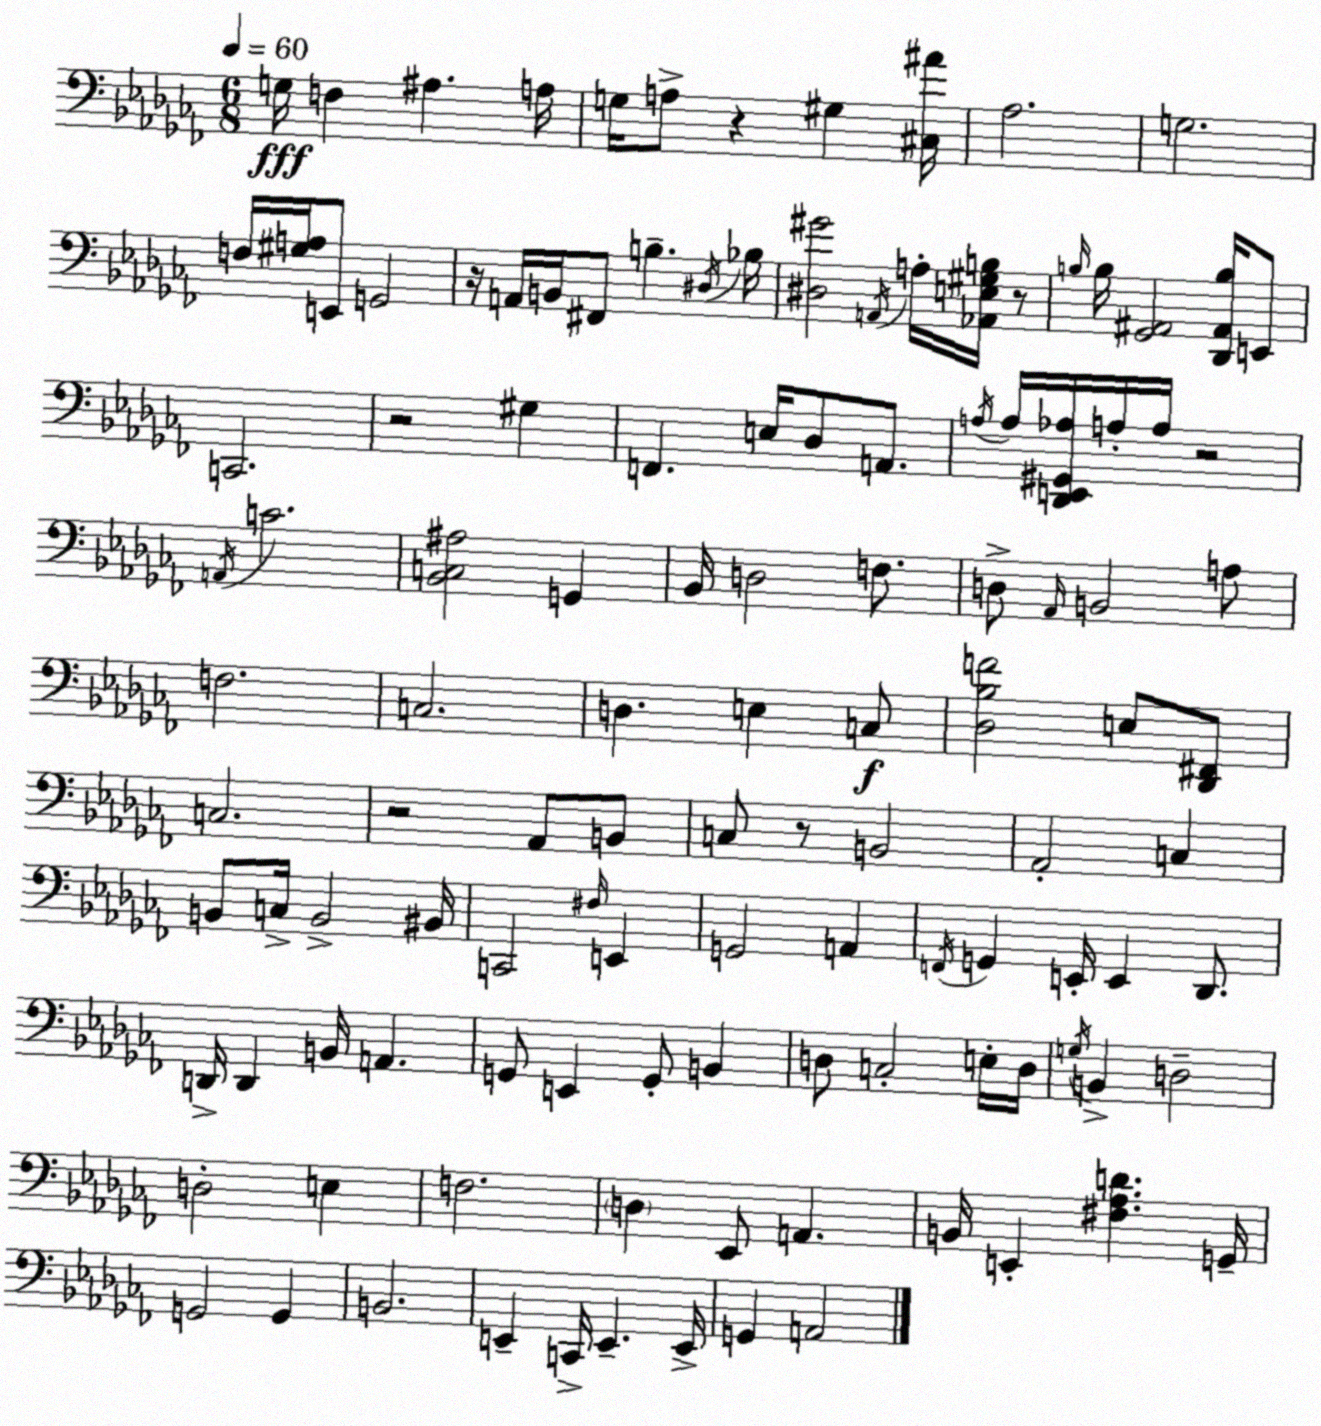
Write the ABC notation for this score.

X:1
T:
M:6/8
L:1/8
Q:1/4=60
K:Abm clef=bass
!fff!=G,/2 =F,2 ^A,3 =A,/2 | =G,/2 !accent!=A, z2 ^G,2 [^C,^A]/2 | A,6 | =G,6 |
=F,/2 [^G,=A,]/2 =E,, =G,,4 | z/2 =A,,/2 =B,,/2 ^F,, !tenuto!=B,3 {/^D,/2} _B,/2 | [^D,^G]4 {/=A,,/2} .=A,/2 [_A,,=E,^G,=B,]/2 z | {=B,/2} =B,/2 [G,,^A,,]4 [D,,^A,,=B,]/2 =E,, |
=C,,6 | z4 ^G,2 | =F,,3 =E,/2 D, =A,,3/2 | {/=A,/2} =A,/2 [D,,=E,,^G,,_A,]/2 .=A,/2 =A,/2 z4 |
{/=A,,/2} =C6 | [B,,=C,^A,]4 =G,,2 | B,,/2 =D,4 =F,3/2 | !accent!=D, {A,,/2} =B,,4 =A, |
=F,6 | =C,6 | =D,3 =E,2 !f!=C, | [D,B,=F]4 =E, [D,,^F,,] |
=C,6 | z4 A,, =B,, | =C, z =B,,4 | .A,,4 =C,2 |
=B,, !accent!=C,/2 !accent!=B,,4 ^B,,/2 | =C,,4 {^F,/2} =E,,2 | =G,,4 =A,,2 | {/=F,,/2} =G,,2 .=E,,/2 =E,,2 D,,3/2 |
!accent!=D,,/2 =D,,2 =B,,/2 =A,,3 | =G,, =E,,2 .=G,, =B,,2 | =D, .=C,4 .=E,/2 =D,/2 | {/=G,/2} !accent!=B,,2 !tenuto!=D,4 |
.=D,4 =E,2 | =F,6 | =D,2 E,, =A,,3 | =B,,/2 .=E,,2 [^F,A,=D]3 !tenuto!=G,,/2 |
=G,,4 =G,,2 | =B,,6 | !tenuto!=E,,2 !accent!=C,,/2 !tenuto!=E,,3 !accent!=E,,/2 | =G,,2 =A,,4 |]